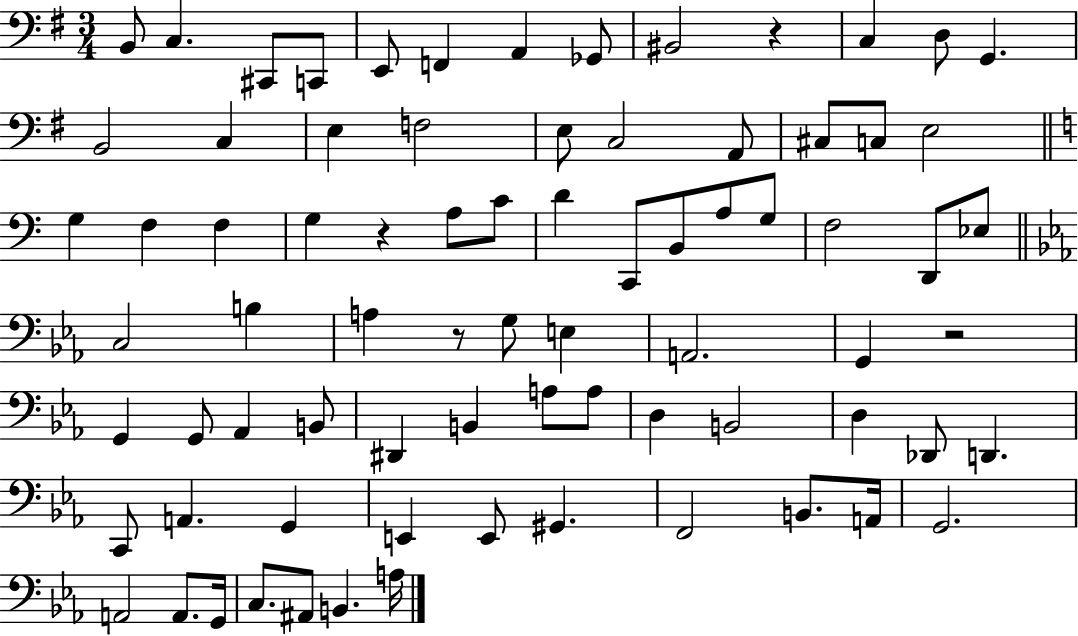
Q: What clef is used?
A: bass